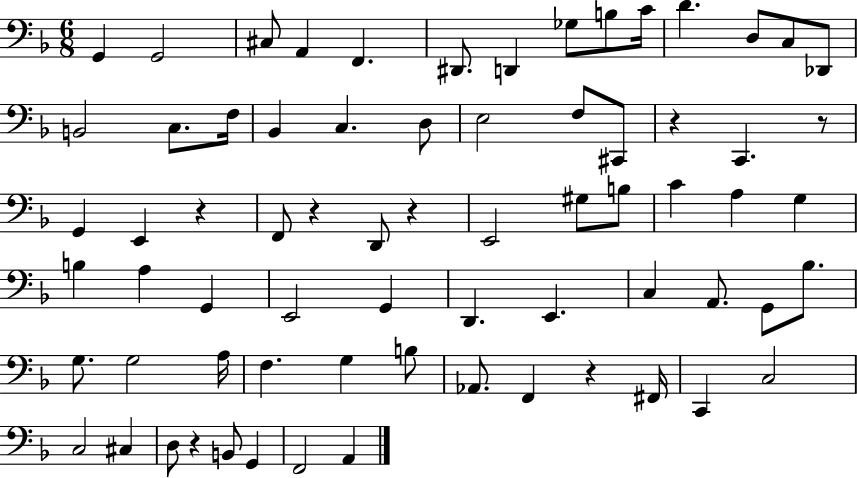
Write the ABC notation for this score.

X:1
T:
M:6/8
L:1/8
K:F clef=bass
G,,2 G,,4 | ^C, A,,2 F,,3 | ^D,,3/2 =D,,2 _G, =B, C/2 | D3 D, C, _D,, |
=B,,4 C,3/2 F,/2 | B,,2 C,3 D, | E,4 F, ^C,, | z2 C,,3 z |
G,,2 E,,2 z2 | F,, z2 D,, z2 | E,,4 ^G, =B, | C2 A,2 G,2 |
=B,2 A,2 G,,2 | E,,4 G,,2 | D,,3 E,,3 | C,2 A,,3/2 G,, B,3/2 |
G,3/2 G,4 A,/2 | F,3 G,2 =B, | _A,,3/2 F,,2 z2 ^F,,/2 | C,,2 C,4 |
C,4 ^C,2 | D, z2 =B,, G,,2 | F,,4 A,,2 |]